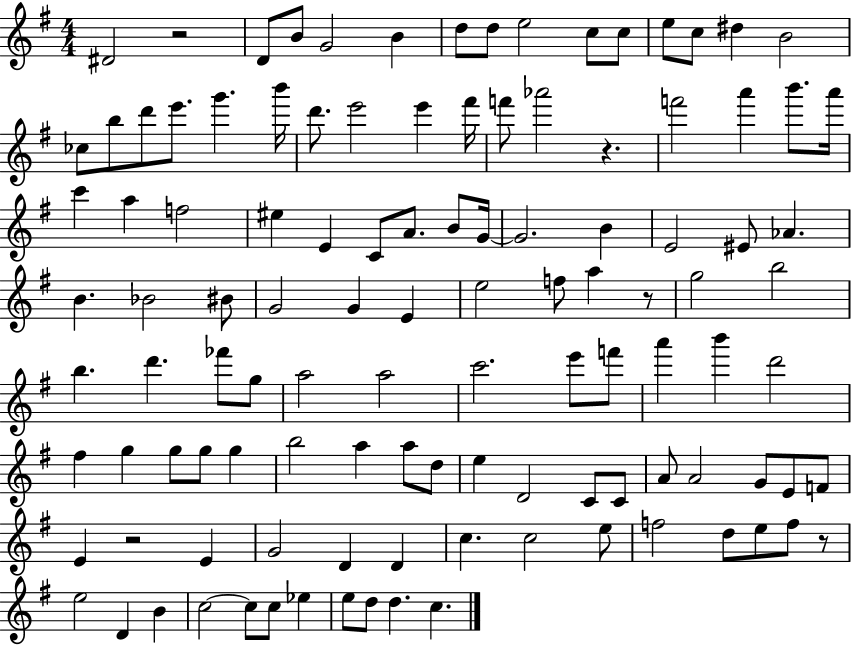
{
  \clef treble
  \numericTimeSignature
  \time 4/4
  \key g \major
  dis'2 r2 | d'8 b'8 g'2 b'4 | d''8 d''8 e''2 c''8 c''8 | e''8 c''8 dis''4 b'2 | \break ces''8 b''8 d'''8 e'''8. g'''4. b'''16 | d'''8. e'''2 e'''4 fis'''16 | f'''8 aes'''2 r4. | f'''2 a'''4 b'''8. a'''16 | \break c'''4 a''4 f''2 | eis''4 e'4 c'8 a'8. b'8 g'16~ | g'2. b'4 | e'2 eis'8 aes'4. | \break b'4. bes'2 bis'8 | g'2 g'4 e'4 | e''2 f''8 a''4 r8 | g''2 b''2 | \break b''4. d'''4. fes'''8 g''8 | a''2 a''2 | c'''2. e'''8 f'''8 | a'''4 b'''4 d'''2 | \break fis''4 g''4 g''8 g''8 g''4 | b''2 a''4 a''8 d''8 | e''4 d'2 c'8 c'8 | a'8 a'2 g'8 e'8 f'8 | \break e'4 r2 e'4 | g'2 d'4 d'4 | c''4. c''2 e''8 | f''2 d''8 e''8 f''8 r8 | \break e''2 d'4 b'4 | c''2~ c''8 c''8 ees''4 | e''8 d''8 d''4. c''4. | \bar "|."
}